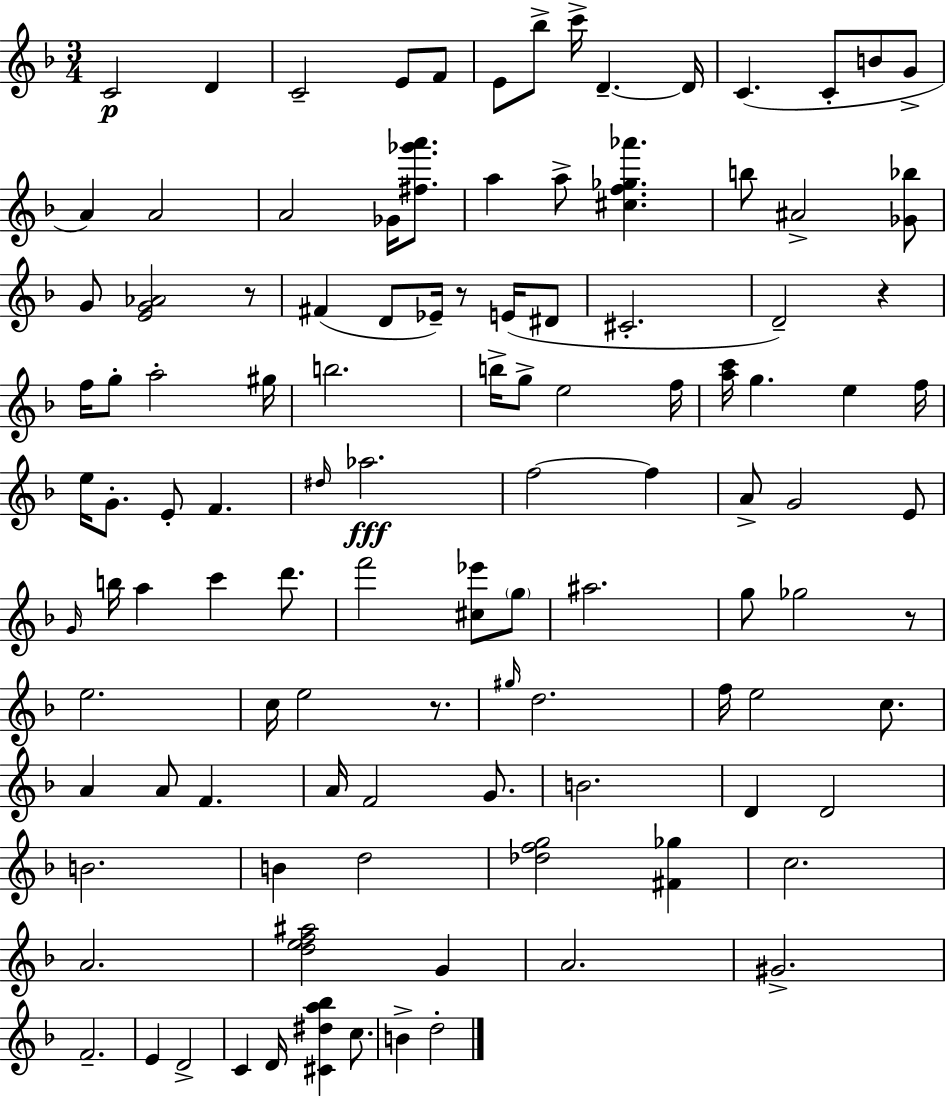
C4/h D4/q C4/h E4/e F4/e E4/e Bb5/e C6/s D4/q. D4/s C4/q. C4/e B4/e G4/e A4/q A4/h A4/h Gb4/s [F#5,Gb6,A6]/e. A5/q A5/e [C#5,F5,Gb5,Ab6]/q. B5/e A#4/h [Gb4,Bb5]/e G4/e [E4,G4,Ab4]/h R/e F#4/q D4/e Eb4/s R/e E4/s D#4/e C#4/h. D4/h R/q F5/s G5/e A5/h G#5/s B5/h. B5/s G5/e E5/h F5/s [A5,C6]/s G5/q. E5/q F5/s E5/s G4/e. E4/e F4/q. {D#5/s} Ab5/h. F5/h F5/q A4/e G4/h E4/e {G4/s} B5/s A5/q C6/q D6/e. F6/h [C#5,Eb6]/e G5/e A#5/h. G5/e Gb5/h R/e E5/h. C5/s E5/h R/e. {G#5/s} D5/h. F5/s E5/h C5/e. A4/q A4/e F4/q. A4/s F4/h G4/e. B4/h. D4/q D4/h B4/h. B4/q D5/h [Db5,F5,G5]/h [F#4,Gb5]/q C5/h. A4/h. [D5,E5,F5,A#5]/h G4/q A4/h. G#4/h. F4/h. E4/q D4/h C4/q D4/s [C#4,D#5,A5,Bb5]/q C5/e. B4/q D5/h